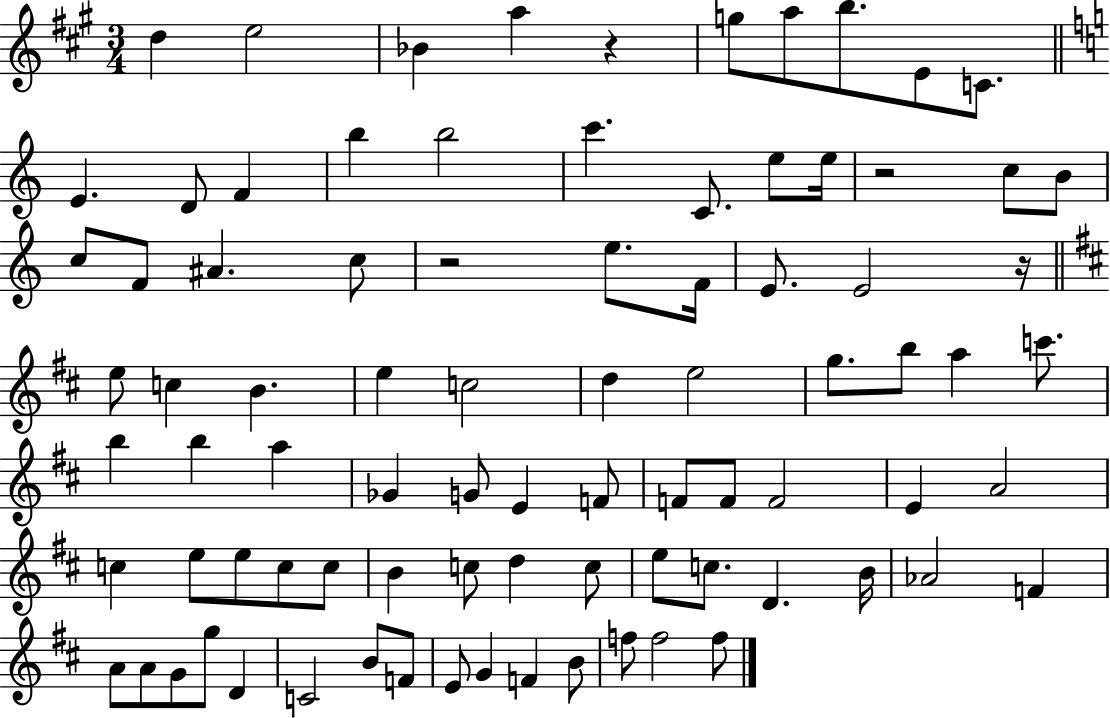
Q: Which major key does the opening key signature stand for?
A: A major